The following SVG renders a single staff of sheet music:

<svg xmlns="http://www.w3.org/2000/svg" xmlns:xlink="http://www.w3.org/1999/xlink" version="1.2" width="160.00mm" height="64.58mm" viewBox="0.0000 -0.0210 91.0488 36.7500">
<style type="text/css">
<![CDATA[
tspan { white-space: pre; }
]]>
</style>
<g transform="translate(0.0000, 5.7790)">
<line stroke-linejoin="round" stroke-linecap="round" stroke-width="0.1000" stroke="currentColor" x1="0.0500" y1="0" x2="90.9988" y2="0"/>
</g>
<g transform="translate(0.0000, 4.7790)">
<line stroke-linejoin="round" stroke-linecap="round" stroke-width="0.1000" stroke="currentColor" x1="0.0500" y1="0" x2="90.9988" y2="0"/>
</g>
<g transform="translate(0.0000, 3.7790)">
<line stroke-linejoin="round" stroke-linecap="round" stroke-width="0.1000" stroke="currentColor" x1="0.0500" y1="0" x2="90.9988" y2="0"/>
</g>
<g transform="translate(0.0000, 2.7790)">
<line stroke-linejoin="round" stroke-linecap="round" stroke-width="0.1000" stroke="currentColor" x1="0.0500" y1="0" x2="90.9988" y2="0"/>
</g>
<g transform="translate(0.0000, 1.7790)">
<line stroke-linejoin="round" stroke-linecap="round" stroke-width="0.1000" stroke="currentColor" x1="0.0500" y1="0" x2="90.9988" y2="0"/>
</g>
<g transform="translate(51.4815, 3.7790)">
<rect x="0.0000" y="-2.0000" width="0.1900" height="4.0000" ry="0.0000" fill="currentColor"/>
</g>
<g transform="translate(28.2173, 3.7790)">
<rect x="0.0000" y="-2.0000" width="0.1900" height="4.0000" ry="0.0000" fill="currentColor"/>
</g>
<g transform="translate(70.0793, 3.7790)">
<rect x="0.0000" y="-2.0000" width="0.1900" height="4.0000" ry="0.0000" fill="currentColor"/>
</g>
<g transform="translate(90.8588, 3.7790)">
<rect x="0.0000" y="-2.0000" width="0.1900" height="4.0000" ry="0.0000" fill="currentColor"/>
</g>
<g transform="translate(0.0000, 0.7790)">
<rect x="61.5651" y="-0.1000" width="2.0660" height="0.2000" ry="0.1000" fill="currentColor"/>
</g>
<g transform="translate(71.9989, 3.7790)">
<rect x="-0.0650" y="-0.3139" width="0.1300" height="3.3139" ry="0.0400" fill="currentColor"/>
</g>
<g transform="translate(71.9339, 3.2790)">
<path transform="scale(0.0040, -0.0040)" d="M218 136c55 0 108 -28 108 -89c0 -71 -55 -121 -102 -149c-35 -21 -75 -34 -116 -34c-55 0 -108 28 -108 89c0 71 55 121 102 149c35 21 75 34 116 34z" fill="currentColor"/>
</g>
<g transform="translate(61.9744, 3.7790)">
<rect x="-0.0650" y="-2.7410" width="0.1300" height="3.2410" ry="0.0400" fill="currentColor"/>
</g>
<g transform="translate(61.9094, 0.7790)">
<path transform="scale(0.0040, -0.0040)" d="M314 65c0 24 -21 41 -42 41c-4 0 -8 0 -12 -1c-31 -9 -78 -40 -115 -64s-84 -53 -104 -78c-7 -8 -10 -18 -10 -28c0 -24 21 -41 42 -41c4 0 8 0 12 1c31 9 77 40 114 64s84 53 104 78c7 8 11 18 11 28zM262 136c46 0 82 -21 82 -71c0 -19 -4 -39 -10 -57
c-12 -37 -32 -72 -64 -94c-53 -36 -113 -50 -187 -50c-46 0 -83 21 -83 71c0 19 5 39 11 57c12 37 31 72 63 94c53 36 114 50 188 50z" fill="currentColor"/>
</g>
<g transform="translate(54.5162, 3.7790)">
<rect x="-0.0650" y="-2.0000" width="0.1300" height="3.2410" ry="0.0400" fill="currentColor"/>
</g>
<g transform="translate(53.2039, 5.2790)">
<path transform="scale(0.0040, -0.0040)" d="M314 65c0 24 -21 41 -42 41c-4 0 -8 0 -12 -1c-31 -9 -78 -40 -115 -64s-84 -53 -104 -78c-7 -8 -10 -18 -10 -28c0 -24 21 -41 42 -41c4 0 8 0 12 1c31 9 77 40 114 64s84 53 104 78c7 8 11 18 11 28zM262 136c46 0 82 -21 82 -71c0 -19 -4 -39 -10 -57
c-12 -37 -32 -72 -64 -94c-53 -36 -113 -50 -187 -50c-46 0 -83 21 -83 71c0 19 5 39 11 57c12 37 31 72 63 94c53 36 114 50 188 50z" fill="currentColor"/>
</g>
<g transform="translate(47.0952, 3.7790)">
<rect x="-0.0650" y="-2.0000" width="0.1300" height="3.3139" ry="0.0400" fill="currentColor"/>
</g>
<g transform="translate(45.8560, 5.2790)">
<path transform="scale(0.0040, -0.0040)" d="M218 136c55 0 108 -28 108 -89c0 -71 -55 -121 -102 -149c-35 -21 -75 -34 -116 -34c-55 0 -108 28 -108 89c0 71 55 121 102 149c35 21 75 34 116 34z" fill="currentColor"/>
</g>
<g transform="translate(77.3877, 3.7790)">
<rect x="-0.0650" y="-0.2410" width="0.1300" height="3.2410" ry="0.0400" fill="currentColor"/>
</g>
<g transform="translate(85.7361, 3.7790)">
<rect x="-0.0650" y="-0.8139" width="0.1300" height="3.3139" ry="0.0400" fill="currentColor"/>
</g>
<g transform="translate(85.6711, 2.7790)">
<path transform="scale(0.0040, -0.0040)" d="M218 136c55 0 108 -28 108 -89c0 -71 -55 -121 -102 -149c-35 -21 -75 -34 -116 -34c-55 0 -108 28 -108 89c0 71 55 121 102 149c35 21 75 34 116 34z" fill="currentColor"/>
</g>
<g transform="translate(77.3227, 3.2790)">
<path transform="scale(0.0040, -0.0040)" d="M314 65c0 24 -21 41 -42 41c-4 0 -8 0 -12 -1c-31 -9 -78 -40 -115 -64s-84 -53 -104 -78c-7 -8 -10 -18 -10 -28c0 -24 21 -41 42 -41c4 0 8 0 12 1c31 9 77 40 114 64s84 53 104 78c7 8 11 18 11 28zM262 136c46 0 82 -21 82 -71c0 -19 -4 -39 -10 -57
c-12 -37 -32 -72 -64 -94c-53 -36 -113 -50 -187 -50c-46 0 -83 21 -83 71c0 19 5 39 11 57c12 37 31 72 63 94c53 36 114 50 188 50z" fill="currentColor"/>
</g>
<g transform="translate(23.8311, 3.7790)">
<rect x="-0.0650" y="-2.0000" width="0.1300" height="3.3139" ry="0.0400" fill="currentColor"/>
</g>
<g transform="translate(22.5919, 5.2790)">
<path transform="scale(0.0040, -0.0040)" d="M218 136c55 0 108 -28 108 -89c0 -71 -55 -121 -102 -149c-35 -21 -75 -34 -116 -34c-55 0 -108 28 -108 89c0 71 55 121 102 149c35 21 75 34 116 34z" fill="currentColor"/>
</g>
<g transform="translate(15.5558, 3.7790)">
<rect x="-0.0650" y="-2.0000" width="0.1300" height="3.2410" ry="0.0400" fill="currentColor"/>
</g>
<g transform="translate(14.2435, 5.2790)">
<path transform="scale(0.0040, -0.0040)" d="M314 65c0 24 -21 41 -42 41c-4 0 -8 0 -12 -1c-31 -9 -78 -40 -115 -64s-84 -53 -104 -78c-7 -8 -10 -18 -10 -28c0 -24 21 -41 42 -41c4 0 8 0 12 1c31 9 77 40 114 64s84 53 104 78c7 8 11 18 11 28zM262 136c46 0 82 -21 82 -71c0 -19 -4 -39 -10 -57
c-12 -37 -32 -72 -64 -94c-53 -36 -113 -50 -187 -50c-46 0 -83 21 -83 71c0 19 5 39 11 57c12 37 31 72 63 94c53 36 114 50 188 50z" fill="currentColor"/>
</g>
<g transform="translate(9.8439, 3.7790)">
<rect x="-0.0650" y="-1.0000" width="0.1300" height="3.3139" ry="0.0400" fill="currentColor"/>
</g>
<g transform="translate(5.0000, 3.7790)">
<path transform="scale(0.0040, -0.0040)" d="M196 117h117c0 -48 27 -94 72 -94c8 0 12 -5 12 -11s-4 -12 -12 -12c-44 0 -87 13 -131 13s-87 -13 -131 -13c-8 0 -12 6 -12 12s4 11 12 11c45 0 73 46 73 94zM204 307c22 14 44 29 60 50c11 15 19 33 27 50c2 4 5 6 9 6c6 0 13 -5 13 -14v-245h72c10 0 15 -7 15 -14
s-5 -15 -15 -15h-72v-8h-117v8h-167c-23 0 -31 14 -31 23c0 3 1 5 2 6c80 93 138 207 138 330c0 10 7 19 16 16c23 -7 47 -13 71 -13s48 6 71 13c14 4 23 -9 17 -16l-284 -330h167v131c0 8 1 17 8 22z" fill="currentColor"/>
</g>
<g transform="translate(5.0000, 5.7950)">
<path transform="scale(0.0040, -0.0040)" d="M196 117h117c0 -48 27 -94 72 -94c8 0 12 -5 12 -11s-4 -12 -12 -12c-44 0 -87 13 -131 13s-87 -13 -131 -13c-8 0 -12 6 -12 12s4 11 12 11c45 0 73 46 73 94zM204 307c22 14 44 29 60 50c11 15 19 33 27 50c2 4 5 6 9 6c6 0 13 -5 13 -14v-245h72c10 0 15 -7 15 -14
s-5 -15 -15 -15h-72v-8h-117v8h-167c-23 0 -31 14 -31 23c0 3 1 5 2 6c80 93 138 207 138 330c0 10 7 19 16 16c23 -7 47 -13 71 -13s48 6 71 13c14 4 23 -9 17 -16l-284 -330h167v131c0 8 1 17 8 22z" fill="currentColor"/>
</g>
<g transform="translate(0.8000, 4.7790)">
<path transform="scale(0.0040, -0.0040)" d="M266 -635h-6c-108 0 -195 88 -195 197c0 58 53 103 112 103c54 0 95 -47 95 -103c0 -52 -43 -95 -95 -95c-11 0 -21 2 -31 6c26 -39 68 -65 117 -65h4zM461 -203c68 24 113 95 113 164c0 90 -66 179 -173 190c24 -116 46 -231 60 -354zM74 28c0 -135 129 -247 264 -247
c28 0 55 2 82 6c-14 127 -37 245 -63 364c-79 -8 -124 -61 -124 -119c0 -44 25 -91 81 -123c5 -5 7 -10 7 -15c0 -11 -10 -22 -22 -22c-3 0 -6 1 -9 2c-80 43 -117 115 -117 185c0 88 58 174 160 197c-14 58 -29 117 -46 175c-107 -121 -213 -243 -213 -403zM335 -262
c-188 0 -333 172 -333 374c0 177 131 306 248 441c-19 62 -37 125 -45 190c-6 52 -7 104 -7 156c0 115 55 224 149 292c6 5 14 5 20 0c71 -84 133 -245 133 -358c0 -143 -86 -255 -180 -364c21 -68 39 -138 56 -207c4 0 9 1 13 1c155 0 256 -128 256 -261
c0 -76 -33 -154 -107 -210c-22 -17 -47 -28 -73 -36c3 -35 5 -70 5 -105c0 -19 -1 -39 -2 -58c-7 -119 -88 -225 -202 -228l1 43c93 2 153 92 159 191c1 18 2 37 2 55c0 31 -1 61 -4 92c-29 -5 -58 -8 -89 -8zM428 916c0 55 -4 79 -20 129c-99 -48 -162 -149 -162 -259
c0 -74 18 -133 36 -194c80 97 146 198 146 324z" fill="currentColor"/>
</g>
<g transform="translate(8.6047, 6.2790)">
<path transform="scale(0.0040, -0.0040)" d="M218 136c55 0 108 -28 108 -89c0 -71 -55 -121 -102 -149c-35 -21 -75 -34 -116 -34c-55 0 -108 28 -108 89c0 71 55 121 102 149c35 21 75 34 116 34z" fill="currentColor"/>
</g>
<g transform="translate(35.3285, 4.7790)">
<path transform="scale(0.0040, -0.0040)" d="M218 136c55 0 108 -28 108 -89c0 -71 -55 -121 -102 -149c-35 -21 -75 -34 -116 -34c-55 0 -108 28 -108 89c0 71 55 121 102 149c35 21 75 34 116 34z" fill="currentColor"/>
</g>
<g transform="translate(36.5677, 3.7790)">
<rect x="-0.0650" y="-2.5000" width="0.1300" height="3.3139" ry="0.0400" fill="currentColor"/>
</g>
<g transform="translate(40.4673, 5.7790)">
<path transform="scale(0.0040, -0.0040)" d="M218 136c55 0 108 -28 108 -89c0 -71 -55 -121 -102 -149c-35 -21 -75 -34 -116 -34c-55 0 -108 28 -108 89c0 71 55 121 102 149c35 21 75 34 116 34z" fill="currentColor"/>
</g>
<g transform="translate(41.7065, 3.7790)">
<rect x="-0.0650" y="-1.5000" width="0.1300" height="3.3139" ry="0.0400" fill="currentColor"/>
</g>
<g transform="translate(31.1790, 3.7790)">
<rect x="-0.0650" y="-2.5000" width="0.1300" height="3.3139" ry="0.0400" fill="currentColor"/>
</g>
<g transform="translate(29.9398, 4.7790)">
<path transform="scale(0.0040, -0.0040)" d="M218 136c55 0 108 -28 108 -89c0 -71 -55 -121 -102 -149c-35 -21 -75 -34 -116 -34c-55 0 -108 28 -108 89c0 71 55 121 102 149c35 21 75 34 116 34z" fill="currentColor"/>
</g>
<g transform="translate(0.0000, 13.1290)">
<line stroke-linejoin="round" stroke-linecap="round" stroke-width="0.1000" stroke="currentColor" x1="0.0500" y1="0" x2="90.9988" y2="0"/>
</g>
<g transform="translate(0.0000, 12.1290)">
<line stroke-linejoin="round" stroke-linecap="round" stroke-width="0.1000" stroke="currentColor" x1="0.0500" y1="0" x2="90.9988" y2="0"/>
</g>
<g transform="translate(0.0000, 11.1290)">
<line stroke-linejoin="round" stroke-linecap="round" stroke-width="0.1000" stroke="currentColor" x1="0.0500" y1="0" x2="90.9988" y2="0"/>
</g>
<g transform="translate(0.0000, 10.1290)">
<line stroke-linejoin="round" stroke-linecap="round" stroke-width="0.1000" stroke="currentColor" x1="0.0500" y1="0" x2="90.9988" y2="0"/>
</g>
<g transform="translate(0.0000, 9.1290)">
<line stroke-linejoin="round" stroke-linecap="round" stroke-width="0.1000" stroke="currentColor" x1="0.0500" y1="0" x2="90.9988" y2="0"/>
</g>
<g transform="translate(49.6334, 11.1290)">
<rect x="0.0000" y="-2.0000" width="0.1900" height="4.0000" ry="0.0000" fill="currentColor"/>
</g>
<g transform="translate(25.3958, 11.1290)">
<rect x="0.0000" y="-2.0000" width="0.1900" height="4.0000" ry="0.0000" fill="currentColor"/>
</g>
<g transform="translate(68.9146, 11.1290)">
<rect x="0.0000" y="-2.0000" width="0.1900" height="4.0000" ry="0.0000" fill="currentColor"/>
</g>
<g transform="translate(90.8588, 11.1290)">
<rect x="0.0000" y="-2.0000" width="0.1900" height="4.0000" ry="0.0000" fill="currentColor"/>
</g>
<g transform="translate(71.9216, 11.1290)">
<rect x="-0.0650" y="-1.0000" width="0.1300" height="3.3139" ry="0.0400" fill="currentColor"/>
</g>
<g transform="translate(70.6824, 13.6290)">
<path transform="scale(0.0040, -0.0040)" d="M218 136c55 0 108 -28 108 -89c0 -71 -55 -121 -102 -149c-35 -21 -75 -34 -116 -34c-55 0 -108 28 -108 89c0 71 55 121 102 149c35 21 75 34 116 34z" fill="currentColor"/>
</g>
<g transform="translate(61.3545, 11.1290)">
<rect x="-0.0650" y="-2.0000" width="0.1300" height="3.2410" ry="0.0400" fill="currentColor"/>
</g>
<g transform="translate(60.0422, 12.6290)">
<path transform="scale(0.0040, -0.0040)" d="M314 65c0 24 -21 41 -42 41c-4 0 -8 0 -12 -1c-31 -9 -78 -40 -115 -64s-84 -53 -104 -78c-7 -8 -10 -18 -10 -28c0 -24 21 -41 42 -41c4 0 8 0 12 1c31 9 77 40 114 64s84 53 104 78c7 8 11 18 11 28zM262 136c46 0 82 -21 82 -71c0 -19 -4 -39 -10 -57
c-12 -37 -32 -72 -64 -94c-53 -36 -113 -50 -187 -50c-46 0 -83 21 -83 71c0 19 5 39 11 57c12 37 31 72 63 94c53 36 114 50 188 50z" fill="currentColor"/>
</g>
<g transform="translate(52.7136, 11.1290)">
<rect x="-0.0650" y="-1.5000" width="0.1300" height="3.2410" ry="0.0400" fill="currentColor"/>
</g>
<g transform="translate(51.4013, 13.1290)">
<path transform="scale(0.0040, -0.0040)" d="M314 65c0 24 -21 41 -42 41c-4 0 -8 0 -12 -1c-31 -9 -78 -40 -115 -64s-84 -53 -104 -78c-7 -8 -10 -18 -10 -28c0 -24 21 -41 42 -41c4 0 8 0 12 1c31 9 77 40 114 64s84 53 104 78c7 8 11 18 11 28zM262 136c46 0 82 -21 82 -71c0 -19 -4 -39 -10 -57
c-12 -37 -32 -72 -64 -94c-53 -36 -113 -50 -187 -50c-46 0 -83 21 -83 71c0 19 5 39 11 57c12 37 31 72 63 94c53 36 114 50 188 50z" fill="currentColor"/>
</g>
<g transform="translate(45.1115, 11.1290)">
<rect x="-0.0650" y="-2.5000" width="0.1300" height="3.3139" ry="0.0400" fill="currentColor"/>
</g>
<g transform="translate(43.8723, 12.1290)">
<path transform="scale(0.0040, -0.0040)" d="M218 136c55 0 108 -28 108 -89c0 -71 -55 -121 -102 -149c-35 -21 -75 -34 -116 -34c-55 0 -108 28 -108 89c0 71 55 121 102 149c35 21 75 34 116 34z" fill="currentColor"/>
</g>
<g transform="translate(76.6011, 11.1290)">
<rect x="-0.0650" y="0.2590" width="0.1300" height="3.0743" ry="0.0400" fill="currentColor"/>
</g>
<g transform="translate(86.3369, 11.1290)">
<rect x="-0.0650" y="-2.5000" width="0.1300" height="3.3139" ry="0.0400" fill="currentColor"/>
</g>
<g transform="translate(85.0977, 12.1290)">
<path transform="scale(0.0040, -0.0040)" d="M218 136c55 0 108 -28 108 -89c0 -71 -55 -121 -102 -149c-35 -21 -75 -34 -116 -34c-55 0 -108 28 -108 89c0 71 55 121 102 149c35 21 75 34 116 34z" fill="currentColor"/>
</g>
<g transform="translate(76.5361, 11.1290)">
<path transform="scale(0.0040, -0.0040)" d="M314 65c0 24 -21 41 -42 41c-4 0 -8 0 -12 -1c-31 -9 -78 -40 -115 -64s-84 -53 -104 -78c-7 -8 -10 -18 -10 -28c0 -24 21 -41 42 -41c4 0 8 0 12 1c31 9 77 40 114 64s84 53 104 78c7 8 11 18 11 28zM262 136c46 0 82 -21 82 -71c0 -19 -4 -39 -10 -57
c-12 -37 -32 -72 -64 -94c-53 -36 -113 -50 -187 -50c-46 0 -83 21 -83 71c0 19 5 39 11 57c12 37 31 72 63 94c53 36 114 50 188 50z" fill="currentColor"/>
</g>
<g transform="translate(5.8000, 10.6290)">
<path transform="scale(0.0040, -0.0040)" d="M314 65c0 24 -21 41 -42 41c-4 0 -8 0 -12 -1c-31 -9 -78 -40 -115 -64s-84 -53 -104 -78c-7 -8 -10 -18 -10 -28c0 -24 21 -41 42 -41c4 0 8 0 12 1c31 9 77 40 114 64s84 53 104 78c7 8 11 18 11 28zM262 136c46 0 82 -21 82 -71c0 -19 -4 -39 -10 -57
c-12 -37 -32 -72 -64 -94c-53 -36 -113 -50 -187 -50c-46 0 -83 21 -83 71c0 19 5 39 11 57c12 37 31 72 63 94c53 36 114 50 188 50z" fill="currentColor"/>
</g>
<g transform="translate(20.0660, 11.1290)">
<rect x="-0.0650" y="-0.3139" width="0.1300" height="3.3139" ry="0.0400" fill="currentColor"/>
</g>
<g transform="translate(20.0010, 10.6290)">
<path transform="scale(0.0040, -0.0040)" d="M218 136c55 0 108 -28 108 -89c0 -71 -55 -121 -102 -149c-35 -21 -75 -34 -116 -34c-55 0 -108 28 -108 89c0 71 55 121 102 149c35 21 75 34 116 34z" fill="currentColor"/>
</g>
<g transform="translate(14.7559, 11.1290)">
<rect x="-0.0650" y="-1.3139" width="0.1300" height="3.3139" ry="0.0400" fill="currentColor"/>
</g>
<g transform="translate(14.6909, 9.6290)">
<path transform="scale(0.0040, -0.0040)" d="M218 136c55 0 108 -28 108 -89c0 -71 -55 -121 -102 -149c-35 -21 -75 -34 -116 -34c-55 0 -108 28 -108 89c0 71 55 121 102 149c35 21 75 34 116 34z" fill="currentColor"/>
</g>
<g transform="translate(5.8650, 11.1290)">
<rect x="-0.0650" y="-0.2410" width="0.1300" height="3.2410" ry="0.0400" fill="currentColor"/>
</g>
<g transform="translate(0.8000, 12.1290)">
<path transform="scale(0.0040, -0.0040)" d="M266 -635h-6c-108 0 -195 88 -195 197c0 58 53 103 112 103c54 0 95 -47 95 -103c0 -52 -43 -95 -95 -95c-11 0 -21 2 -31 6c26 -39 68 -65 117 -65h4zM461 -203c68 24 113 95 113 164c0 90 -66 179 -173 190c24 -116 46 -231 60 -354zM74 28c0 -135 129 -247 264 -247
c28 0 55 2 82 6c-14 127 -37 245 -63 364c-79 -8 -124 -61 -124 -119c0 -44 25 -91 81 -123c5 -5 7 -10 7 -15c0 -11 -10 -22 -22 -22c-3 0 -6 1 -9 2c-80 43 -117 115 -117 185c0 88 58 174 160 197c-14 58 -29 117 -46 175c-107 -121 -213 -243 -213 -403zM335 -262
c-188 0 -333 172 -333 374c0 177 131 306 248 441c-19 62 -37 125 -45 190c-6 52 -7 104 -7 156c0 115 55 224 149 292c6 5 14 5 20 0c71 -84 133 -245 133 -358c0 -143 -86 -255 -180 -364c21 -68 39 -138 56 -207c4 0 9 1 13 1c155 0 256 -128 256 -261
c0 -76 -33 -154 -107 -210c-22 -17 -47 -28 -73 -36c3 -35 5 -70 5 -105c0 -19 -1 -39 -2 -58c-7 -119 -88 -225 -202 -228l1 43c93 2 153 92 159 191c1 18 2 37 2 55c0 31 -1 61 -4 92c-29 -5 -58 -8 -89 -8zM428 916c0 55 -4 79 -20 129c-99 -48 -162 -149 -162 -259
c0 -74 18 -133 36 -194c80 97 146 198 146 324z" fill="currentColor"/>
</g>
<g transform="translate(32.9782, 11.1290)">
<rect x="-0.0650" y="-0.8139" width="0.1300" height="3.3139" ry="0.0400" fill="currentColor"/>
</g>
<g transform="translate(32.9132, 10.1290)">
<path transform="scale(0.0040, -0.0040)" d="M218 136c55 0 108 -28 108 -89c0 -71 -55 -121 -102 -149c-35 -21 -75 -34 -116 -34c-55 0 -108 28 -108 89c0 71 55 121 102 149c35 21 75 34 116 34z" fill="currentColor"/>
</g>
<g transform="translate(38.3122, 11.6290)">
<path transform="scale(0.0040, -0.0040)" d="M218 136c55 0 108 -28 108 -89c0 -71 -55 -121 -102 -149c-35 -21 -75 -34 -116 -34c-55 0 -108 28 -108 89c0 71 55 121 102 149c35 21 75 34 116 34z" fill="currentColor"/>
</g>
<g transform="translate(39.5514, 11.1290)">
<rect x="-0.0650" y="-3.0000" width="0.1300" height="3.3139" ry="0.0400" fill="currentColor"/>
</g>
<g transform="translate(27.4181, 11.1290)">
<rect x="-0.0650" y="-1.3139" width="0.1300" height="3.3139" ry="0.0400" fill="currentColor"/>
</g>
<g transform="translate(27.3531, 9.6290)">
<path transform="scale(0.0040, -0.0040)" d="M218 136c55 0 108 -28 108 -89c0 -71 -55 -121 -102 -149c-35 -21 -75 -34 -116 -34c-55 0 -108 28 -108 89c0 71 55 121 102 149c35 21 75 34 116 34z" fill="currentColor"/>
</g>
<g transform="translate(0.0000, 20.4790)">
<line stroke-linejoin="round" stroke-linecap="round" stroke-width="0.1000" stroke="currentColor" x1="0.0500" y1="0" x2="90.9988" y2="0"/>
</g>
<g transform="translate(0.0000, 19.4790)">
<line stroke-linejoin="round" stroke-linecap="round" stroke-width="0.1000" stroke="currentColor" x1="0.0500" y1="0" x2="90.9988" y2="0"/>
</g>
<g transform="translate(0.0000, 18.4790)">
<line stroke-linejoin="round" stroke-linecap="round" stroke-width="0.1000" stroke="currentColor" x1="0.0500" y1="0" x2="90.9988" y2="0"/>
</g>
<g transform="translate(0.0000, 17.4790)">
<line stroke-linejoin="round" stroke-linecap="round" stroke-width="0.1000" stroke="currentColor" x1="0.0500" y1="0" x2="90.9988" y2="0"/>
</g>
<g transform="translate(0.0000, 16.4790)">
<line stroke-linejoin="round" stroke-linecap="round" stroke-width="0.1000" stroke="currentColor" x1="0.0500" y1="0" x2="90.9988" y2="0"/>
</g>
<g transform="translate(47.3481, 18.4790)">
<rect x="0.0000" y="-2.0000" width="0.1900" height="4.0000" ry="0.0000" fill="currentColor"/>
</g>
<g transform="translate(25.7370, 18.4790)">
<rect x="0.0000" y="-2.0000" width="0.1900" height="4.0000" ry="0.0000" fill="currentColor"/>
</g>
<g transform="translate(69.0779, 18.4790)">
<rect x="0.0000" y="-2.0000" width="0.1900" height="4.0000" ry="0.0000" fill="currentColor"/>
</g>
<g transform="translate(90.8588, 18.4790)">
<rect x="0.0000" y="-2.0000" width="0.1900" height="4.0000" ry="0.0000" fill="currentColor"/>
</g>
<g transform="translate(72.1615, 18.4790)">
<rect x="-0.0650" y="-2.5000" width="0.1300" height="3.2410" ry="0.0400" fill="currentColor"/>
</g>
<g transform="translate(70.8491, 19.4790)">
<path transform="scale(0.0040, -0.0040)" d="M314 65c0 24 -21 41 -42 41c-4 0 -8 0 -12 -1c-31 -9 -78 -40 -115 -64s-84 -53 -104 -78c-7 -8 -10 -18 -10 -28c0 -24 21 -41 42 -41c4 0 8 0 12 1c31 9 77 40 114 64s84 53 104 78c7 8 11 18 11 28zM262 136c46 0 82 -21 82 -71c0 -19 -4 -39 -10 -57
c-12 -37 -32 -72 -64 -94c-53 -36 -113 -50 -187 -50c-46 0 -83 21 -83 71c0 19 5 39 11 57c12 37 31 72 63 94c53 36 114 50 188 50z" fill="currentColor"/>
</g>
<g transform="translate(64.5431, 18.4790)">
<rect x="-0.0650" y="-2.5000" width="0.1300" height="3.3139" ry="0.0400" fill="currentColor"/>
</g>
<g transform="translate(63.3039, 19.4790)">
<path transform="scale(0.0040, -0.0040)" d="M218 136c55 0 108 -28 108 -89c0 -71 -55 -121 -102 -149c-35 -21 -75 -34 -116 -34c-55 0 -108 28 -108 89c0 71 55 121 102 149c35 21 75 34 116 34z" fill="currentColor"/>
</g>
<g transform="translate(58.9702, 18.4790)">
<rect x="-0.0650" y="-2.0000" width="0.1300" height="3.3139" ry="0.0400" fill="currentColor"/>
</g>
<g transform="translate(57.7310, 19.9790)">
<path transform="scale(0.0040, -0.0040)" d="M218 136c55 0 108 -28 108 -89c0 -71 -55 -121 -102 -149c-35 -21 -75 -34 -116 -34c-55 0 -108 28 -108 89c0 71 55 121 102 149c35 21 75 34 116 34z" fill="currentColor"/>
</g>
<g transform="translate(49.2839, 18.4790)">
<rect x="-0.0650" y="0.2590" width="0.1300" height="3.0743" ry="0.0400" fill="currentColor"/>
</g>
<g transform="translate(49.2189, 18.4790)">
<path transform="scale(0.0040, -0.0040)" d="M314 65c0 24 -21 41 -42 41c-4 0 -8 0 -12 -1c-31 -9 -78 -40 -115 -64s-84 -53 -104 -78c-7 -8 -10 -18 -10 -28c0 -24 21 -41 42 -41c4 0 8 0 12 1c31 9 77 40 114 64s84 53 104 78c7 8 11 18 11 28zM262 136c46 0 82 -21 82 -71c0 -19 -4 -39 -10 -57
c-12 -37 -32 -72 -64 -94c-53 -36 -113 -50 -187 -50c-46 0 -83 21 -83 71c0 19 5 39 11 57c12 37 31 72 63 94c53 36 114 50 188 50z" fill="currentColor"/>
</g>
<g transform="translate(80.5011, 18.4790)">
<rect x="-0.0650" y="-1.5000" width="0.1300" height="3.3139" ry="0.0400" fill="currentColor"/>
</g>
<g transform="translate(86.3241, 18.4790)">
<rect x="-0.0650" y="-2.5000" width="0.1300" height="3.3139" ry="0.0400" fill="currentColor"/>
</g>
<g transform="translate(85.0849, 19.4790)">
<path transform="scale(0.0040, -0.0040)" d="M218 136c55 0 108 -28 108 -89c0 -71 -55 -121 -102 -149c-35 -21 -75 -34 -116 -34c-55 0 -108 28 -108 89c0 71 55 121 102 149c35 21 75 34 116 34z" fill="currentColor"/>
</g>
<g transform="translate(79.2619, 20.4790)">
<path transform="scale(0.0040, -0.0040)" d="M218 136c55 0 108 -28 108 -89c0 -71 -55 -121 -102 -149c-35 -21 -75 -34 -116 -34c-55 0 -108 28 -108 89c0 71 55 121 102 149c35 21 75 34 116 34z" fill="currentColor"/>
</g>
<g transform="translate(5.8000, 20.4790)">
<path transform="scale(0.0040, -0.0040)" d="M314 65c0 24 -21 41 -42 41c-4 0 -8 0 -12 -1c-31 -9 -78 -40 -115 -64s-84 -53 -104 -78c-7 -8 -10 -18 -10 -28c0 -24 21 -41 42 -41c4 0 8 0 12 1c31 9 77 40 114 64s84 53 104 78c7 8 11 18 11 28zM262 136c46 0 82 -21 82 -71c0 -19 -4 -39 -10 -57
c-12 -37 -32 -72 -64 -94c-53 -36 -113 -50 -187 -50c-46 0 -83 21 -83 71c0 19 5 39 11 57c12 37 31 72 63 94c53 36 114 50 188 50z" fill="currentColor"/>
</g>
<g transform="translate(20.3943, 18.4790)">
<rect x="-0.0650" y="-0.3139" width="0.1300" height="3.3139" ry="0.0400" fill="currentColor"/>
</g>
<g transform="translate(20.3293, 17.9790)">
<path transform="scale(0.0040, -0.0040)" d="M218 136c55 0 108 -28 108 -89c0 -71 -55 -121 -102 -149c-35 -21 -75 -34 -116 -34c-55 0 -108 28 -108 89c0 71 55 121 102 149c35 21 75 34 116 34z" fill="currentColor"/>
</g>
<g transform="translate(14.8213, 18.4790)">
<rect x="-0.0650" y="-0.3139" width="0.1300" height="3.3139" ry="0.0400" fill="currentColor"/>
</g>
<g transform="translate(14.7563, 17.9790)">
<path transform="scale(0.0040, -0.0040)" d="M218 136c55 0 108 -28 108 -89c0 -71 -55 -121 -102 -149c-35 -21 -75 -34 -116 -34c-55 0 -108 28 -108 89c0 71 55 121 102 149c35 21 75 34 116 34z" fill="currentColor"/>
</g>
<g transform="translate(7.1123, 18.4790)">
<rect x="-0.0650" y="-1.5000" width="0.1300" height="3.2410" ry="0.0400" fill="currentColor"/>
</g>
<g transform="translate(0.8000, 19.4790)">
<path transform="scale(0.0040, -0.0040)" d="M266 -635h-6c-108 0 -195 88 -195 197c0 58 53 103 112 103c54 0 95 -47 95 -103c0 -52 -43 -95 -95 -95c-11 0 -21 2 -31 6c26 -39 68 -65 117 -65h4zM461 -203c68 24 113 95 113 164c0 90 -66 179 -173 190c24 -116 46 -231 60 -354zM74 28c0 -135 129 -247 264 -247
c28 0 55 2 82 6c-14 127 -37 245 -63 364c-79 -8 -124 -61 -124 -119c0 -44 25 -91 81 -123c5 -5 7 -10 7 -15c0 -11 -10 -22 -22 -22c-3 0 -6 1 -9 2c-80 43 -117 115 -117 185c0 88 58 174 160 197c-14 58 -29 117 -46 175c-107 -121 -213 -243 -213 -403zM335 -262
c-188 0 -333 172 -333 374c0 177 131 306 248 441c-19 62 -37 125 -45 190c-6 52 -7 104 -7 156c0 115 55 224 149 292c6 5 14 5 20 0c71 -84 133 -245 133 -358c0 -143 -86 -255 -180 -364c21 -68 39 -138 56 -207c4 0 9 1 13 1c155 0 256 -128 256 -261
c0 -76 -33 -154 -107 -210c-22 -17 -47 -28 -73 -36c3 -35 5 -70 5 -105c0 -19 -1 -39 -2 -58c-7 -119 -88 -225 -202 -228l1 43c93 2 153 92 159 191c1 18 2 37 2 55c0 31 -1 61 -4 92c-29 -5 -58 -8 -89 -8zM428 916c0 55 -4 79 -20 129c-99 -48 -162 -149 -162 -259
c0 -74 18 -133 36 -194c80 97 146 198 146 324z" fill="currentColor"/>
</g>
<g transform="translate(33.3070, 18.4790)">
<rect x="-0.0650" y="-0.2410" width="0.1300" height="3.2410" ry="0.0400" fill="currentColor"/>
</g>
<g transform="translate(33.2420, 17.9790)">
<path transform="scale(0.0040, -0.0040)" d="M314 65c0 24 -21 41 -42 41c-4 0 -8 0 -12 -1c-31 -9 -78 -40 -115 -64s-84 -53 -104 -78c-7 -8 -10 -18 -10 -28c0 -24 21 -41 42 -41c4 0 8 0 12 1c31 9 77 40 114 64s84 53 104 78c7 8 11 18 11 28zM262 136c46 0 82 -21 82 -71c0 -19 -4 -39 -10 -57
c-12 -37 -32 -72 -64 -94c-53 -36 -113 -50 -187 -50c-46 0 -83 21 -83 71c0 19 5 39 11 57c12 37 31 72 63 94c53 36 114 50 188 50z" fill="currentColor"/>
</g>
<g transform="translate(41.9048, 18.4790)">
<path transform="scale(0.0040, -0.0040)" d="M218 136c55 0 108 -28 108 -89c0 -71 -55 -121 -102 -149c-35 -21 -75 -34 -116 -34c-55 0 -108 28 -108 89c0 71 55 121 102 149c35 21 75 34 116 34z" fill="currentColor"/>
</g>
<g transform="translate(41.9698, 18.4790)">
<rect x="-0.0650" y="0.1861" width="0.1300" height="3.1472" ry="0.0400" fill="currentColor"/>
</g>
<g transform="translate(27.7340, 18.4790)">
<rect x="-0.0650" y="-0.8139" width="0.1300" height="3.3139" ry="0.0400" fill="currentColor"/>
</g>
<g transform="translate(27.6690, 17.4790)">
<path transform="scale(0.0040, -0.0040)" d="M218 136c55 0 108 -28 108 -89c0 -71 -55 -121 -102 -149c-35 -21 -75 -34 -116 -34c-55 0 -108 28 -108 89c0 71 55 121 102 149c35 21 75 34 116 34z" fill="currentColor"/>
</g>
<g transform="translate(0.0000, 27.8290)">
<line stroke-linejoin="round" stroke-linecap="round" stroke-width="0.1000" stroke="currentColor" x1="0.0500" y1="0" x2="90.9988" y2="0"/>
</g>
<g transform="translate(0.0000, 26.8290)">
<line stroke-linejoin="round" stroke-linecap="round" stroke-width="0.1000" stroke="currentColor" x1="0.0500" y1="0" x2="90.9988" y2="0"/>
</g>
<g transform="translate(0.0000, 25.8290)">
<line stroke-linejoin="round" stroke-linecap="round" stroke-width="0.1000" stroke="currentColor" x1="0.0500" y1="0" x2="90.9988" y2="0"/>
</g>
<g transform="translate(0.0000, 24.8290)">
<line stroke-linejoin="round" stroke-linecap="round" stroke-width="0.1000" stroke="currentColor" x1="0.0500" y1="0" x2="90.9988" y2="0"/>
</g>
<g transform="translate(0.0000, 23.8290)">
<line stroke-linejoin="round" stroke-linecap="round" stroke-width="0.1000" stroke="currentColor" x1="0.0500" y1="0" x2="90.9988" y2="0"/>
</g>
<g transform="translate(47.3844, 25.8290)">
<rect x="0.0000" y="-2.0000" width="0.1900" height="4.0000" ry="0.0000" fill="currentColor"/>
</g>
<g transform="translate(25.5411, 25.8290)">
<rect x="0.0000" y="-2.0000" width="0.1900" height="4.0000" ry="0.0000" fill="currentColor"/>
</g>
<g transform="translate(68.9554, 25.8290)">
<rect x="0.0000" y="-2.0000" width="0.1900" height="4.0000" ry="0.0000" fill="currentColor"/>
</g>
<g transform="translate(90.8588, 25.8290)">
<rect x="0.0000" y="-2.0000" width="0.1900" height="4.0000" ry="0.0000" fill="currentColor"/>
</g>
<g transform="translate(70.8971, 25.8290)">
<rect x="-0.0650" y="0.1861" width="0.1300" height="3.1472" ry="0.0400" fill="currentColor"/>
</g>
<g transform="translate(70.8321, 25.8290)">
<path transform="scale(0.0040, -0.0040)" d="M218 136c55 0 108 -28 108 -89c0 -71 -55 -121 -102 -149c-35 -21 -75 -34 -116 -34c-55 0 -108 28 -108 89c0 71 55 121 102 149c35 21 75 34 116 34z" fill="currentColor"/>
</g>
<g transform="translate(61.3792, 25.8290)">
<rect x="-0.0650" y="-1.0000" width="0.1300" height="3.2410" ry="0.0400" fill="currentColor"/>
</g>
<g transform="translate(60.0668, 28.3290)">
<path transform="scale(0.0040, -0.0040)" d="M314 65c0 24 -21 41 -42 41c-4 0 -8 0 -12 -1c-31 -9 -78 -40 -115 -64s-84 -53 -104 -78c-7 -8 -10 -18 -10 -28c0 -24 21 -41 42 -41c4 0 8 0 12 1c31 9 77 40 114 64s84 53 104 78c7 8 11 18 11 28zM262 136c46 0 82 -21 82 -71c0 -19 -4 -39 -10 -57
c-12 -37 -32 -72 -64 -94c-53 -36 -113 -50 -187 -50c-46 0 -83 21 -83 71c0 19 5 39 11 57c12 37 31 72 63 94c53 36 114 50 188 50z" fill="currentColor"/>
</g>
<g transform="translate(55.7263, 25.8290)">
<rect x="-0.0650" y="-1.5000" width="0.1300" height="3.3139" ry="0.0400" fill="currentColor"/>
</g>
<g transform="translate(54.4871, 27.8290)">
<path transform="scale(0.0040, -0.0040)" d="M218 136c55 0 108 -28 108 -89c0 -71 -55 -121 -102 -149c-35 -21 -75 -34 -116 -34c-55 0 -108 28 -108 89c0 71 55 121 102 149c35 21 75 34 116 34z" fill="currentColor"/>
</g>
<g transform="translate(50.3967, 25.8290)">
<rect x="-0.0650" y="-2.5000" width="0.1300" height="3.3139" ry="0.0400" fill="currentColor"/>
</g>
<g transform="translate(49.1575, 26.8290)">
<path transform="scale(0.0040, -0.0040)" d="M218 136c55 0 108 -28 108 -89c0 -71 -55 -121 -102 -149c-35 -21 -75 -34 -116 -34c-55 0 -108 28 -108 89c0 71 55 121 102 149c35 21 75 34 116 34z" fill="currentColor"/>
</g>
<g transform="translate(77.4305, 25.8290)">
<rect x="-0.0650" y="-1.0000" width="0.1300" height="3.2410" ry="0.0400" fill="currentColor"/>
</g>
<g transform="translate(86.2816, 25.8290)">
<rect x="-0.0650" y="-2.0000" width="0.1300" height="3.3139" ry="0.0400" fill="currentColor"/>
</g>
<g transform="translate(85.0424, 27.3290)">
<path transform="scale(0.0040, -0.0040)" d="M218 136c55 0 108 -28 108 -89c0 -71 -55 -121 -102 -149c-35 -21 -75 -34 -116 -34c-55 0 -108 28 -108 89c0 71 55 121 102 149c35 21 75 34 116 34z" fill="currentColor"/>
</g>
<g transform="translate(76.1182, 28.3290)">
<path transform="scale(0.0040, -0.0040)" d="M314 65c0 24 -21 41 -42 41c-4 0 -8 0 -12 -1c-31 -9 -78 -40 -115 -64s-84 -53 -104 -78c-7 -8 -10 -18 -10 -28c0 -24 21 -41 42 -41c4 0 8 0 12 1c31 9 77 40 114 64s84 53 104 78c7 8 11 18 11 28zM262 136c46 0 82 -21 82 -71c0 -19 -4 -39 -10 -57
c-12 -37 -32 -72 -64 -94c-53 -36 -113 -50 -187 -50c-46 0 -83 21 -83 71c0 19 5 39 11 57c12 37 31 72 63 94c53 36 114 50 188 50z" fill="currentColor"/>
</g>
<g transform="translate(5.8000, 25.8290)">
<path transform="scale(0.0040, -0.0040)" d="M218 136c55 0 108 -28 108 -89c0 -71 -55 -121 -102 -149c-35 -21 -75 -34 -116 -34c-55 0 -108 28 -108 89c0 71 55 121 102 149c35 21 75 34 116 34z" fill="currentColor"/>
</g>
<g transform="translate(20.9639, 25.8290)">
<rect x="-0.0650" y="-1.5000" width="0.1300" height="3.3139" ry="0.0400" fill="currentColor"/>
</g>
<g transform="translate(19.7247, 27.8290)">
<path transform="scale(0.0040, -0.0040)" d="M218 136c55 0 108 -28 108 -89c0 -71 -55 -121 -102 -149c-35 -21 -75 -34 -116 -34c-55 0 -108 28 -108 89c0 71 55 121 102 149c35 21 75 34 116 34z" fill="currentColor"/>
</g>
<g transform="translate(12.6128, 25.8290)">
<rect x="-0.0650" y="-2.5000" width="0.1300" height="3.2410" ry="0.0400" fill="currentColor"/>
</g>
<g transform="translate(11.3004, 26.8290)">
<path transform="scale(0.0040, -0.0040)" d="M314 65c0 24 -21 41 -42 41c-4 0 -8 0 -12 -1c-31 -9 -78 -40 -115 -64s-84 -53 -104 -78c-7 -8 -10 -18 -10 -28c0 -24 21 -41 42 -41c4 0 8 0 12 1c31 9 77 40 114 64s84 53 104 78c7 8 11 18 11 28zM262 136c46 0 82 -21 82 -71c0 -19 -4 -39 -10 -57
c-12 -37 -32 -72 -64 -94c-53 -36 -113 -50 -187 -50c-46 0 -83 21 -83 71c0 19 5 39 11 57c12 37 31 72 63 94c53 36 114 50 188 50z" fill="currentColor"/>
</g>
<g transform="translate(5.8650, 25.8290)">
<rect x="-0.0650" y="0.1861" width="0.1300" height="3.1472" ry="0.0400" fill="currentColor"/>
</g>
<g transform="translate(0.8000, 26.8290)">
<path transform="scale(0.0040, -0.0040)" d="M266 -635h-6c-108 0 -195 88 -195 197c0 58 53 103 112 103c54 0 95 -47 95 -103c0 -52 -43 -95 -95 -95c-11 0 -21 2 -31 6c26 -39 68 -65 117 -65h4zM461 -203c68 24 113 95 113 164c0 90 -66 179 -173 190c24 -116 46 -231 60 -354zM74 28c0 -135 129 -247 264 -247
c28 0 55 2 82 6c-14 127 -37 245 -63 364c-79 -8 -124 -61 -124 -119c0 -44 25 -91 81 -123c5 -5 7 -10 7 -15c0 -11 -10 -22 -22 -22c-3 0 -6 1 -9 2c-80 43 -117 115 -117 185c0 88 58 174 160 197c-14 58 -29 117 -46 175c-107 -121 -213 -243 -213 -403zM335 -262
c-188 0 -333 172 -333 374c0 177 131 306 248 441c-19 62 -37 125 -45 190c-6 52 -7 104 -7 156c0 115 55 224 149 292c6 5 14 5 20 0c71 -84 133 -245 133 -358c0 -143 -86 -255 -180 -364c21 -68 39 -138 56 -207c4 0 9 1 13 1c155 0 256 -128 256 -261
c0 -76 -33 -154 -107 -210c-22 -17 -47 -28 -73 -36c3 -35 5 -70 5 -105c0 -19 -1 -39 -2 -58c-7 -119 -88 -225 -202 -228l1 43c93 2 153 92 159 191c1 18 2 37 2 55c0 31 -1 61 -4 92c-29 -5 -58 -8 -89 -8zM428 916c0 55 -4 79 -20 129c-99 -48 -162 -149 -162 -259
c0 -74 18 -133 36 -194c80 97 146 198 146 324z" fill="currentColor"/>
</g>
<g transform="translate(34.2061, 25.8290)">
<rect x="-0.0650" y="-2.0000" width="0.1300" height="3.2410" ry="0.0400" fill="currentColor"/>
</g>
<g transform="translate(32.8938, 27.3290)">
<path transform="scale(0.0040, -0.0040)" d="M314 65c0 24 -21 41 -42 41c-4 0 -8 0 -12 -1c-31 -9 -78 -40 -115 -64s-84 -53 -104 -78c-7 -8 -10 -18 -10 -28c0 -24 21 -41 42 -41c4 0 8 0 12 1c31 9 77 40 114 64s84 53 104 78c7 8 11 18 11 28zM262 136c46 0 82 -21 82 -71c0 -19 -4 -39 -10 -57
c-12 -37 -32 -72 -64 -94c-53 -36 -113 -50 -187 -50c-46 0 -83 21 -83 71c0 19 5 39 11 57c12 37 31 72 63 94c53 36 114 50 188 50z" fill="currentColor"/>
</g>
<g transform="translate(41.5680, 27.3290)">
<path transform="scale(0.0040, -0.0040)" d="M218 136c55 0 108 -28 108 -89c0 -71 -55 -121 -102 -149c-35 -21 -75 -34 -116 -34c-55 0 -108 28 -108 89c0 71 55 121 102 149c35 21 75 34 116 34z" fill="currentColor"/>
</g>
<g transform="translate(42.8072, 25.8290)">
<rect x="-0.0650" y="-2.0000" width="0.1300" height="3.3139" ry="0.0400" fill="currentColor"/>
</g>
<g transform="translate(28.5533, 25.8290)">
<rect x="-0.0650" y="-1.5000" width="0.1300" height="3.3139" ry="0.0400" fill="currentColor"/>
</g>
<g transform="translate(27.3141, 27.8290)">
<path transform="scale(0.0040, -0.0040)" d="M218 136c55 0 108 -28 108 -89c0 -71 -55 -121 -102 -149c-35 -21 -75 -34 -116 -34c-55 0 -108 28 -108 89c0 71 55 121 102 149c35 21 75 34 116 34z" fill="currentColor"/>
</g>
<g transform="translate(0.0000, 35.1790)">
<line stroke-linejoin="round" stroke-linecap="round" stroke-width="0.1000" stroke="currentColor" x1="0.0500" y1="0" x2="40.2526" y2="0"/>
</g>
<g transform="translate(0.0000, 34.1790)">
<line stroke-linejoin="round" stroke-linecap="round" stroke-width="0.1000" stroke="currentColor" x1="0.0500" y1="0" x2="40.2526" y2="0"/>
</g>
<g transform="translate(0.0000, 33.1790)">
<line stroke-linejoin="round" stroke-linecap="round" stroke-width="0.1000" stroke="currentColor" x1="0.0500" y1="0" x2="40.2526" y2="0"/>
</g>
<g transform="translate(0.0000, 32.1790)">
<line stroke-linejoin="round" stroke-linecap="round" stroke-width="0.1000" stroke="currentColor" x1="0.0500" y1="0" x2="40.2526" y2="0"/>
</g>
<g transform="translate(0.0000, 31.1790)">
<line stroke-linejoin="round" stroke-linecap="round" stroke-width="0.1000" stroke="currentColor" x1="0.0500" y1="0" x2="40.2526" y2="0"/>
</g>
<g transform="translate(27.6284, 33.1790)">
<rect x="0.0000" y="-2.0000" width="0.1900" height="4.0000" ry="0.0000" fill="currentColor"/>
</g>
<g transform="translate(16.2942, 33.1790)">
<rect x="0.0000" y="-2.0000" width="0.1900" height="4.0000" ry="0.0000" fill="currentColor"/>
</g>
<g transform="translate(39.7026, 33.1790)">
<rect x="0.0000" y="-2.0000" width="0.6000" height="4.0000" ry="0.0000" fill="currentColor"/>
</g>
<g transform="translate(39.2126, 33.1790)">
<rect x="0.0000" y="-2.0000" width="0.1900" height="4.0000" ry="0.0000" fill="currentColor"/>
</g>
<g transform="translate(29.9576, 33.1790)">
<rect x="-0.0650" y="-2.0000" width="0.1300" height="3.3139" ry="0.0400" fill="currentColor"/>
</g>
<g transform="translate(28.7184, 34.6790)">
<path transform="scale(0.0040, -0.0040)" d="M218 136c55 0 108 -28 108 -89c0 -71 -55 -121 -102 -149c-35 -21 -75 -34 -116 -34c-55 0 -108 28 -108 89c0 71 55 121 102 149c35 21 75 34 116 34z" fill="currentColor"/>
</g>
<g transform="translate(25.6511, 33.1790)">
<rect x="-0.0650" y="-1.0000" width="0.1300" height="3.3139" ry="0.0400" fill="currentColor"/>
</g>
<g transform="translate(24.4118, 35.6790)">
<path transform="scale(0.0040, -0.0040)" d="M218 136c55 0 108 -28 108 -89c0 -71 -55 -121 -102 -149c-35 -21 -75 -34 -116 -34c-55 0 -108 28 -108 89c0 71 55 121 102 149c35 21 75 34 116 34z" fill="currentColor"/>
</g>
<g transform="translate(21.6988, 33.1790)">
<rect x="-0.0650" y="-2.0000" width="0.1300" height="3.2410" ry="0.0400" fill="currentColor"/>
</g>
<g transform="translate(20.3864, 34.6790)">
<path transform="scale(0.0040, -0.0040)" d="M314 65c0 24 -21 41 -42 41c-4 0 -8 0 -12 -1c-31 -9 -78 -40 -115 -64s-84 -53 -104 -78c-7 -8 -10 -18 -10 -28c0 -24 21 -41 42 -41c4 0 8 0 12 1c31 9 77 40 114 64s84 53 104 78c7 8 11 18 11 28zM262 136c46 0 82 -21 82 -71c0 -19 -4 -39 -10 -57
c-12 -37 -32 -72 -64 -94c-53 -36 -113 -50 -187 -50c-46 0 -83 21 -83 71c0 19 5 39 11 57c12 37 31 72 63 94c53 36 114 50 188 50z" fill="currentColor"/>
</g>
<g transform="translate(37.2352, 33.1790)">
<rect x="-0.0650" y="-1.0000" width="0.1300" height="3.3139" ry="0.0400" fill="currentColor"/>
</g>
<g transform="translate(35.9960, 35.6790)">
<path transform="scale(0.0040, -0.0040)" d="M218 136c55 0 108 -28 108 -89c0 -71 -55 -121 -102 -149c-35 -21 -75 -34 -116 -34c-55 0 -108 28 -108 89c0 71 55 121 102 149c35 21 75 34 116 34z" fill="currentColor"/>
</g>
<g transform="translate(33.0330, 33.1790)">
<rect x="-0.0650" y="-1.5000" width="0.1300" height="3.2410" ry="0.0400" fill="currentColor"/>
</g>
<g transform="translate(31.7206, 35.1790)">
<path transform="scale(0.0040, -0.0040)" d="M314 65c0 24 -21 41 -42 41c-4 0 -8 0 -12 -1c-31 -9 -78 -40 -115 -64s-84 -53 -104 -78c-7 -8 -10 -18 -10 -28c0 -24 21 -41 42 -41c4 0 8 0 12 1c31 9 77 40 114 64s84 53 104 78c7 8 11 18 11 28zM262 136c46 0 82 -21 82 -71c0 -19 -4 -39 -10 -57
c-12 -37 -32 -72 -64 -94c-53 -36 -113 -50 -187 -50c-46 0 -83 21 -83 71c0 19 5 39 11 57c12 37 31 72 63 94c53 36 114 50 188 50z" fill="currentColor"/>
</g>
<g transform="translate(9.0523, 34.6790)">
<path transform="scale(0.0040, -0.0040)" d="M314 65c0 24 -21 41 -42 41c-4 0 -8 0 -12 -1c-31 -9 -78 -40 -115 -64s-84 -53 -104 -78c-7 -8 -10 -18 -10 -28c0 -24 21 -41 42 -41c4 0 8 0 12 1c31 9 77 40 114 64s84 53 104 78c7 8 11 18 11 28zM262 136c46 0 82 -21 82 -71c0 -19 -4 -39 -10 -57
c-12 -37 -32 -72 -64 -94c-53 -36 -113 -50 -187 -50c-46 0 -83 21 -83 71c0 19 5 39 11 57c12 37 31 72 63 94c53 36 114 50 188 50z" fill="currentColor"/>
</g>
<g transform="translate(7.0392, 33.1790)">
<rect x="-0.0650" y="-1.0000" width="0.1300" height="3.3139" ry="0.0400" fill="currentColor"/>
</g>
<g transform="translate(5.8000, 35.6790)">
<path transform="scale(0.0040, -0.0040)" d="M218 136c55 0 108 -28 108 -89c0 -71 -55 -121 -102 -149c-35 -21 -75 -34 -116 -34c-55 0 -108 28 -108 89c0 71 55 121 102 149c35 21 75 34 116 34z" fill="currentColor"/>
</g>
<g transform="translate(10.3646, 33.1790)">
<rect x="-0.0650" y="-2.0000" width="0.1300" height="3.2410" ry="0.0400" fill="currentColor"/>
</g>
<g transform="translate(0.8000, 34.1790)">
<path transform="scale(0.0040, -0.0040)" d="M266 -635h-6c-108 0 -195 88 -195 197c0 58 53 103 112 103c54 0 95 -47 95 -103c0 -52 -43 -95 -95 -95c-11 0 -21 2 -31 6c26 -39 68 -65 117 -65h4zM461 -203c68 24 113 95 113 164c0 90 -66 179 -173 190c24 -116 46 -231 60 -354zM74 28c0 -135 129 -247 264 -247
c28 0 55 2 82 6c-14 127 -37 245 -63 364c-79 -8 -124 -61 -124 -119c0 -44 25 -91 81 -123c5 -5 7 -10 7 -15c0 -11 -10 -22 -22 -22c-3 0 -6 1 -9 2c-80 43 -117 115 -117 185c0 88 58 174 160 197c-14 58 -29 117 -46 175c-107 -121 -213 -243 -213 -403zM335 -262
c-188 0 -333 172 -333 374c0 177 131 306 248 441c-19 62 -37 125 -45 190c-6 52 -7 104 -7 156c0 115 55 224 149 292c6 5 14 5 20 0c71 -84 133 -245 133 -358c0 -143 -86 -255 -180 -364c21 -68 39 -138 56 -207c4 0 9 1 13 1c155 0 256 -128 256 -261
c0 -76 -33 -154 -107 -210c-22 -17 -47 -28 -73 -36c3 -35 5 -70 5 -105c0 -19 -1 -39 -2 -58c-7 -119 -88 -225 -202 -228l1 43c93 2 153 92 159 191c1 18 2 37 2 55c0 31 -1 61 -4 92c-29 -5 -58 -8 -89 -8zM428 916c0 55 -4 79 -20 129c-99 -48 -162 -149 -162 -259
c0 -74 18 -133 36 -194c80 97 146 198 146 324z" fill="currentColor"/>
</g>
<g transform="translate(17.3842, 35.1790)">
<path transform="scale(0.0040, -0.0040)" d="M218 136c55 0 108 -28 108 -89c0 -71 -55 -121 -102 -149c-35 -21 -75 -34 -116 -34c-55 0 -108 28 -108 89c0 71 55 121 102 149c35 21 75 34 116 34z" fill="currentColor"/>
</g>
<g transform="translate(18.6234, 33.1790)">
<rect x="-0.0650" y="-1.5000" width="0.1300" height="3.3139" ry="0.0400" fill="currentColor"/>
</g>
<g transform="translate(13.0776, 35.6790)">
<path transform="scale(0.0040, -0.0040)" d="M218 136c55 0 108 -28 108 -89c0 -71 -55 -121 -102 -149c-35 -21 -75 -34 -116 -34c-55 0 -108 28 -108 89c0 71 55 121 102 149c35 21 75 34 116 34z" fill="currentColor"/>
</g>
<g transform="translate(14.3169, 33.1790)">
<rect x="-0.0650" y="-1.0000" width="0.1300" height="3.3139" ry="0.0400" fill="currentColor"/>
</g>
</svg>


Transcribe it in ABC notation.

X:1
T:
M:4/4
L:1/8
K:C
D2 F4 F2 | G2 G2 E2 F2 | F4 a4 | c2 c4 d2 |
c4 e2 c2 | e2 d2 A2 G2 | E4 F4 | D2 B4 G2 |
E4 c2 c2 | d2 c4 B2 | B4 F2 G2 | G4 E2 G2 |
B2 G4 E2 | E2 F4 F2 | G2 E2 D4 | B2 D4 F2 |
D2 F4 D2 | E2 F4 D2 | F2 E4 D2 |]